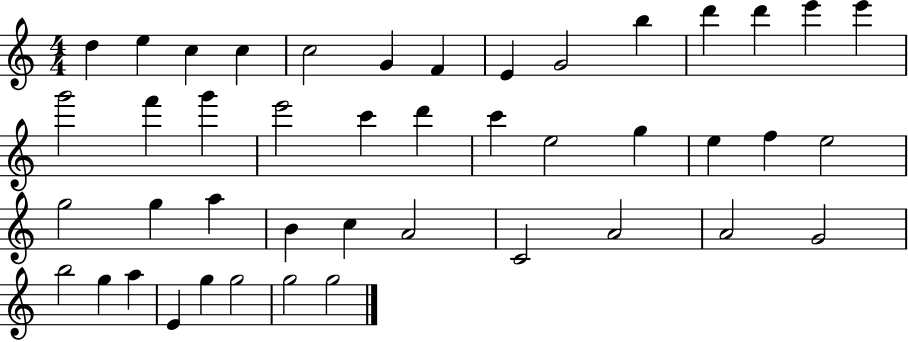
X:1
T:
M:4/4
L:1/8
K:C
d2 e2 c2 c2 | c4 G2 F2 | E2 G4 b2 | d'2 d'2 e'2 e'2 |
g'4 f'2 g'2 | e'4 c'2 d'2 | c'2 e4 g2 | e2 f2 e4 |
g4 g2 a2 | B2 c2 A4 | C4 A4 | A4 G4 |
b4 g2 a2 | E2 g2 g4 | g4 g4 |]